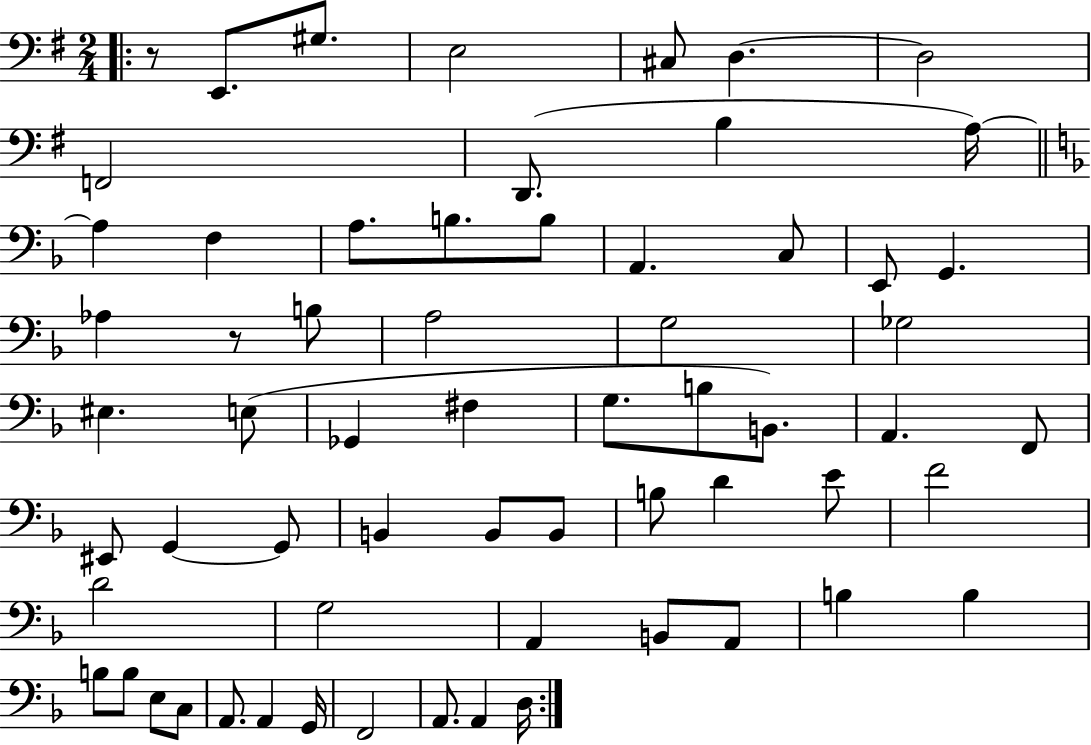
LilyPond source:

{
  \clef bass
  \numericTimeSignature
  \time 2/4
  \key g \major
  \repeat volta 2 { \bar ".|:" r8 e,8. gis8. | e2 | cis8 d4.~ | d2 | \break f,2 | d,8.( b4 a16~) | \bar "||" \break \key f \major a4 f4 | a8. b8. b8 | a,4. c8 | e,8 g,4. | \break aes4 r8 b8 | a2 | g2 | ges2 | \break eis4. e8( | ges,4 fis4 | g8. b8 b,8.) | a,4. f,8 | \break eis,8 g,4~ g,8 | b,4 b,8 b,8 | b8 d'4 e'8 | f'2 | \break d'2 | g2 | a,4 b,8 a,8 | b4 b4 | \break b8 b8 e8 c8 | a,8. a,4 g,16 | f,2 | a,8. a,4 d16 | \break }
}